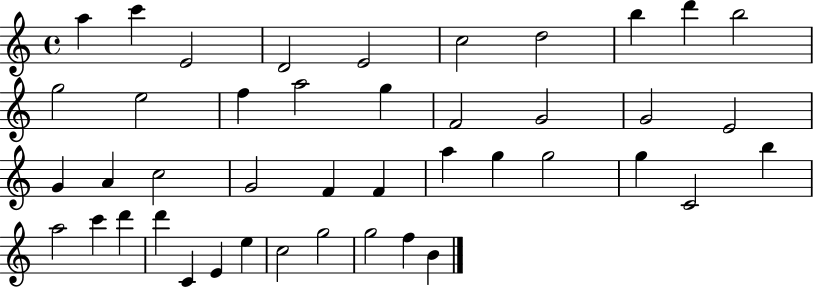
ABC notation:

X:1
T:
M:C
L:1/8
K:C
a2 c'2 E4 | D4 E4 | c4 d4 | b2 d'2 b4 |
g4 e4 | f2 a4 g2 | F4 G4 | G4 E4 |
G2 A2 c4 | G4 F2 F2 | a2 g2 g4 | g2 C4 b2 |
a4 c'2 d'2 | d'2 C2 E2 e2 | c4 g4 | g4 f2 B2 |]